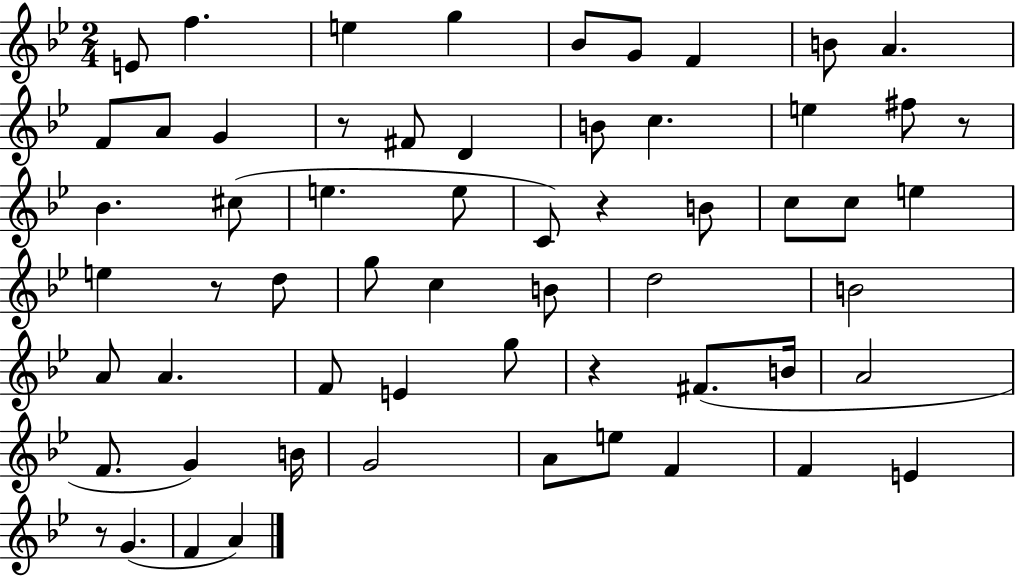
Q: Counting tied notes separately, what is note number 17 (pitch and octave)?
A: E5